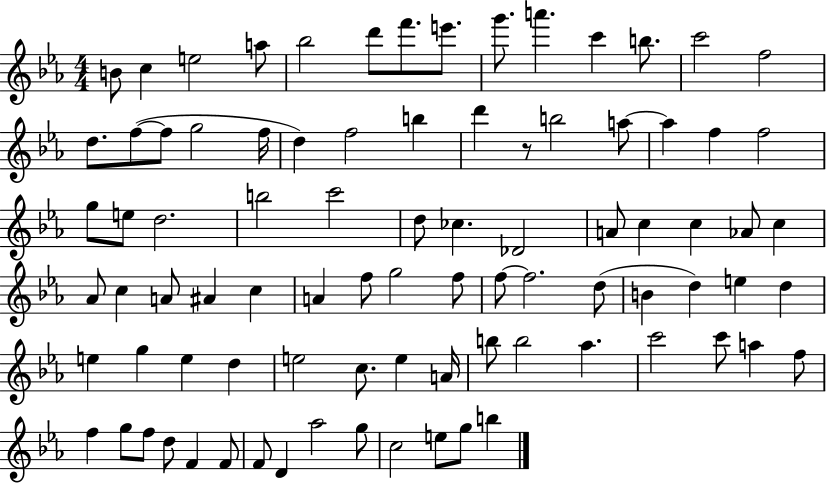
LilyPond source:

{
  \clef treble
  \numericTimeSignature
  \time 4/4
  \key ees \major
  b'8 c''4 e''2 a''8 | bes''2 d'''8 f'''8. e'''8. | g'''8. a'''4. c'''4 b''8. | c'''2 f''2 | \break d''8. f''8~( f''8 g''2 f''16 | d''4) f''2 b''4 | d'''4 r8 b''2 a''8~ | a''4 f''4 f''2 | \break g''8 e''8 d''2. | b''2 c'''2 | d''8 ces''4. des'2 | a'8 c''4 c''4 aes'8 c''4 | \break aes'8 c''4 a'8 ais'4 c''4 | a'4 f''8 g''2 f''8 | f''8~ f''2. d''8( | b'4 d''4) e''4 d''4 | \break e''4 g''4 e''4 d''4 | e''2 c''8. e''4 a'16 | b''8 b''2 aes''4. | c'''2 c'''8 a''4 f''8 | \break f''4 g''8 f''8 d''8 f'4 f'8 | f'8 d'4 aes''2 g''8 | c''2 e''8 g''8 b''4 | \bar "|."
}